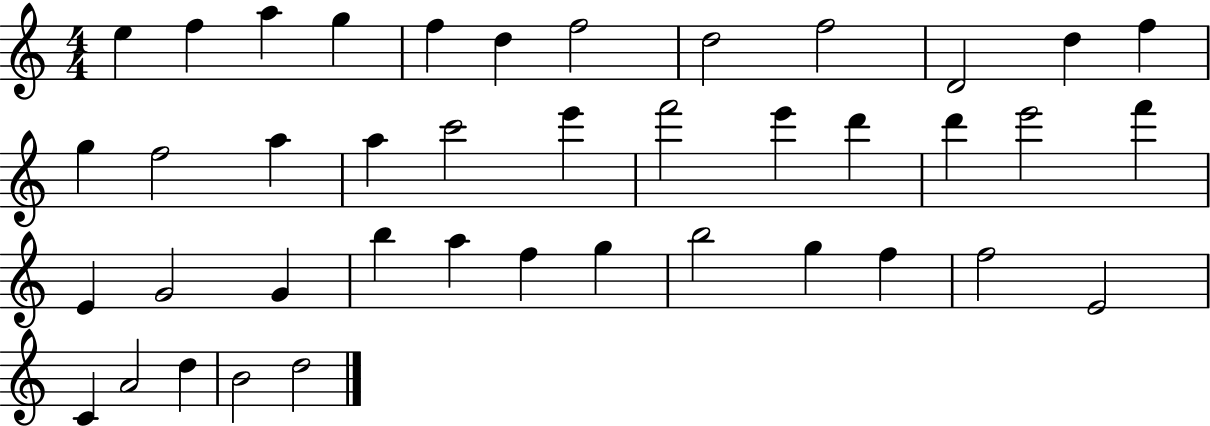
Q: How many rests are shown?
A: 0